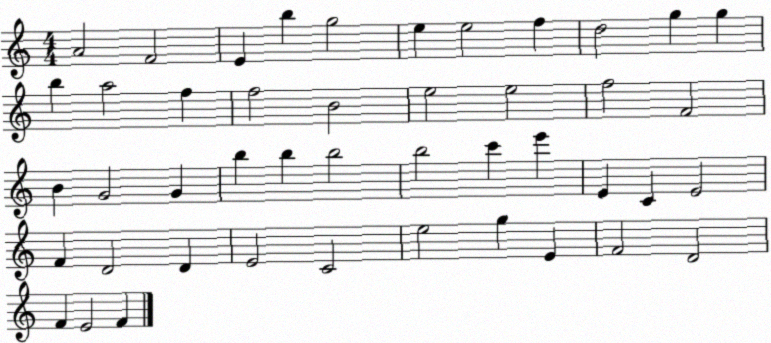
X:1
T:
M:4/4
L:1/8
K:C
A4 F4 | E2 b2 g4 | e2 e4 f2 | d4 g2 g2 |
b2 a4 f2 | f4 B4 | e4 e4 | f4 F4 |
B2 G4 G2 | b2 b2 b4 | b4 c'2 e'2 | E2 C2 E4 |
F2 D4 D2 | E4 C4 | e4 g2 E2 | F4 D4 |
F2 E4 F2 |]